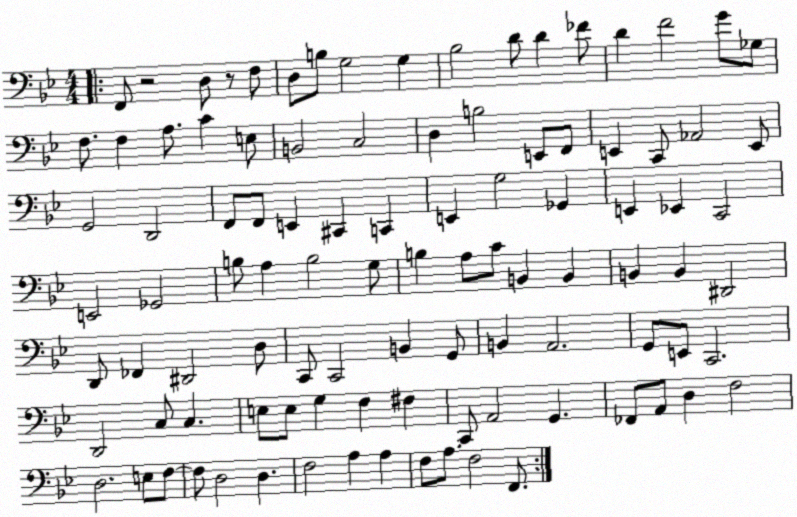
X:1
T:
M:4/4
L:1/8
K:Bb clef=bass
|: F,, z4 D, z F, | D, =B, G,4 G,2 | B,4 D D2 _F | D2 F4 G _G, |
F,3/2 F,2 A,3/2 C2 =E, | =B,,4 C,4 | D,2 =B,4 =E,, F,, | =E,,2 C,, _A,,4 =E,, |
G,,4 D,,4 | F,, F,, =E,,2 ^C,,2 =C,,2 | =E,,2 G,4 _G,,2 | =E,,2 _E,,2 C,,4 |
=E,,4 _G,,4 | =B, A,2 =B,4 G, | =B,2 A, C =B,,2 =B,,2 | =B,,2 =B,,2 ^D,,4 |
D,, _F,,2 ^D,,4 =D, | C,, C,,4 =B,,2 G,, | =B,,2 A,,6 | G,, =E,, C,,6 |
D,,4 C, C,3 | =E, =E, G,2 F,2 ^F,2 | C,, A,,4 G,,3 | _F,, A,, D,2 =F,4 |
D,6 =E, F,- | F, D,4 D,3 | F,4 A,2 A,2 | F, A,3/2 F,4 F,,3/2 :|